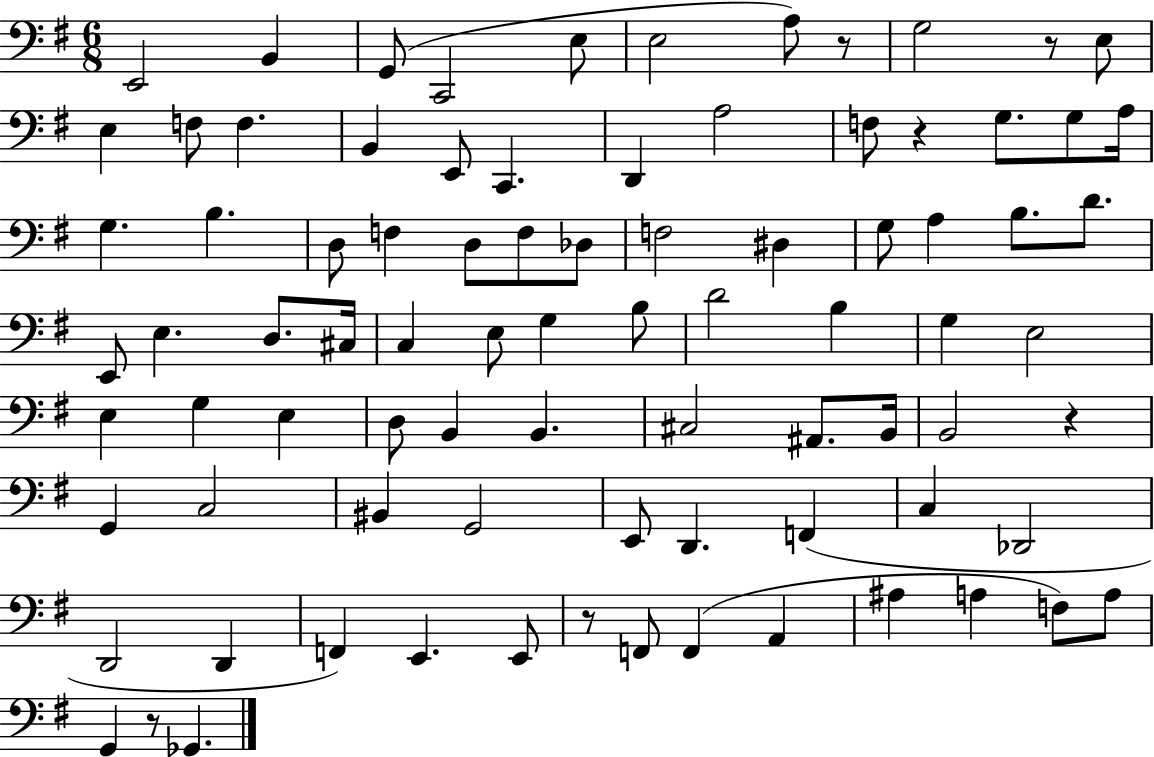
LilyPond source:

{
  \clef bass
  \numericTimeSignature
  \time 6/8
  \key g \major
  e,2 b,4 | g,8( c,2 e8 | e2 a8) r8 | g2 r8 e8 | \break e4 f8 f4. | b,4 e,8 c,4. | d,4 a2 | f8 r4 g8. g8 a16 | \break g4. b4. | d8 f4 d8 f8 des8 | f2 dis4 | g8 a4 b8. d'8. | \break e,8 e4. d8. cis16 | c4 e8 g4 b8 | d'2 b4 | g4 e2 | \break e4 g4 e4 | d8 b,4 b,4. | cis2 ais,8. b,16 | b,2 r4 | \break g,4 c2 | bis,4 g,2 | e,8 d,4. f,4( | c4 des,2 | \break d,2 d,4 | f,4) e,4. e,8 | r8 f,8 f,4( a,4 | ais4 a4 f8) a8 | \break g,4 r8 ges,4. | \bar "|."
}